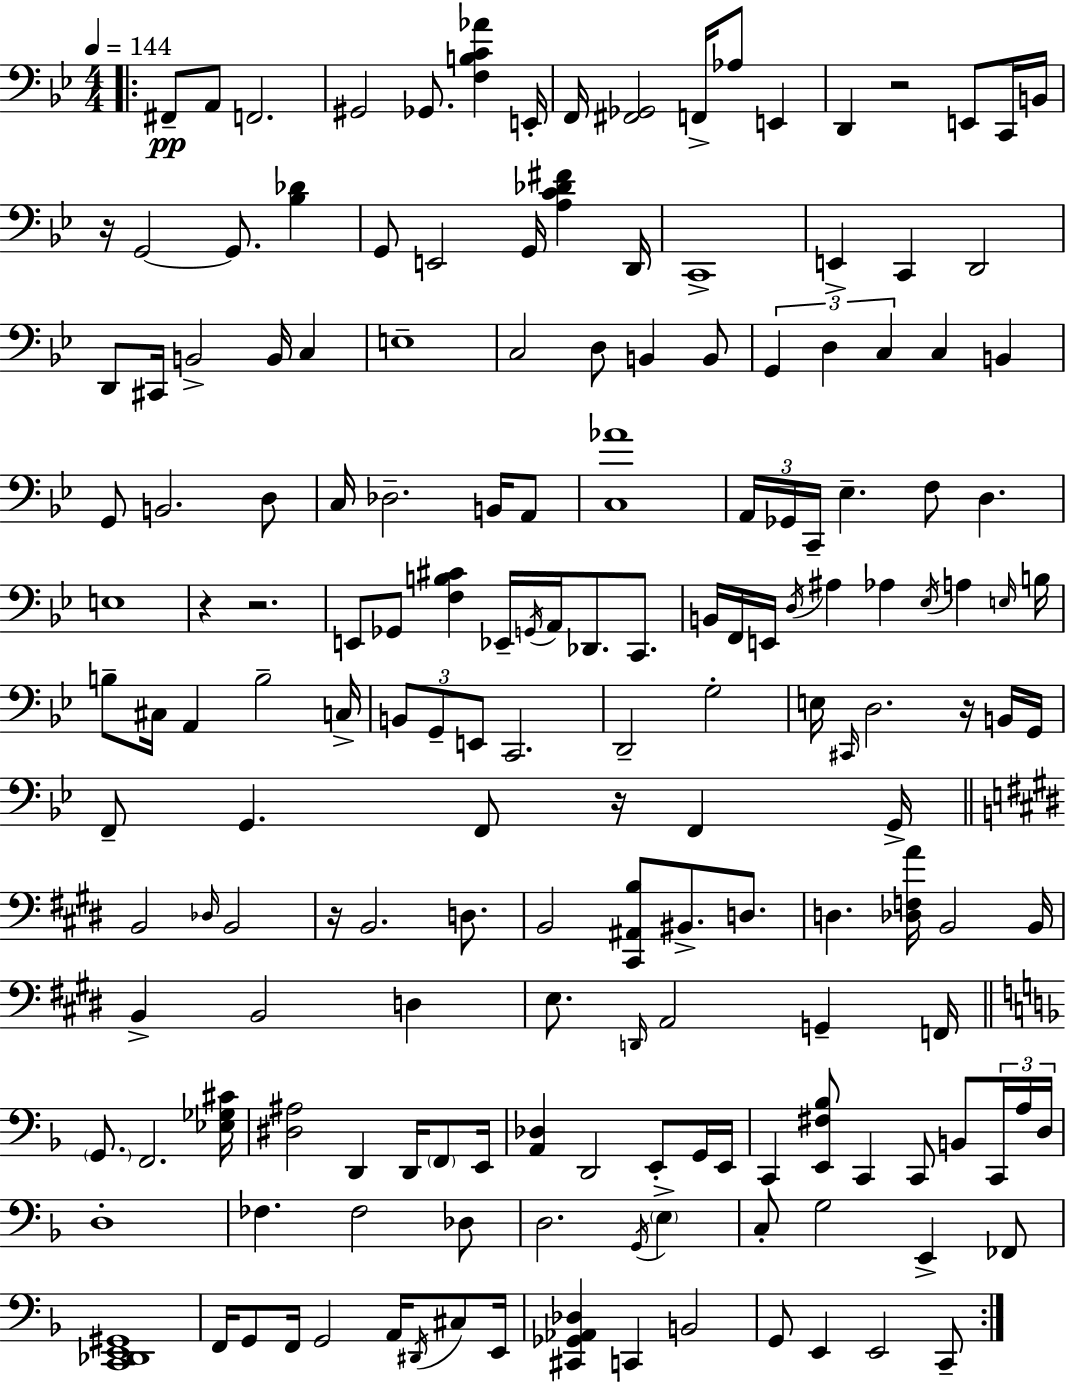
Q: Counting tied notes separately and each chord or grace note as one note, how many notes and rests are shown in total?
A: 173